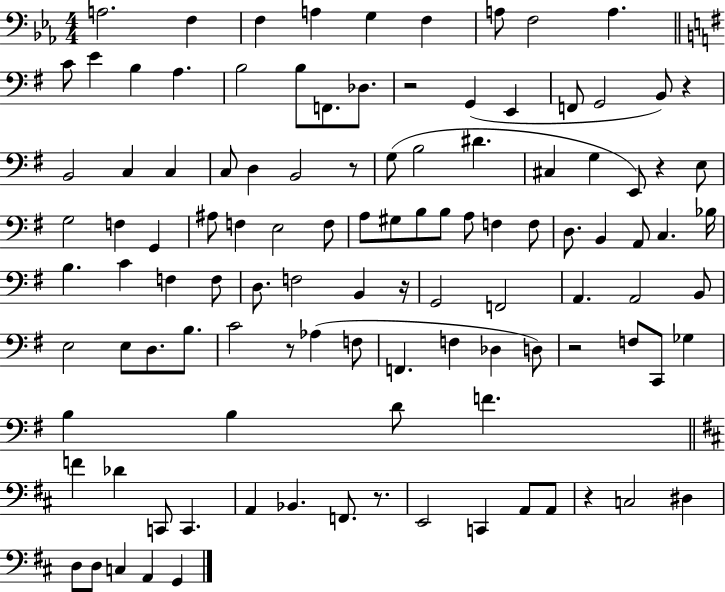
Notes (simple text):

A3/h. F3/q F3/q A3/q G3/q F3/q A3/e F3/h A3/q. C4/e E4/q B3/q A3/q. B3/h B3/e F2/e. Db3/e. R/h G2/q E2/q F2/e G2/h B2/e R/q B2/h C3/q C3/q C3/e D3/q B2/h R/e G3/e B3/h D#4/q. C#3/q G3/q E2/e R/q E3/e G3/h F3/q G2/q A#3/e F3/q E3/h F3/e A3/e G#3/e B3/e B3/e A3/e F3/q F3/e D3/e. B2/q A2/e C3/q. Bb3/s B3/q. C4/q F3/q F3/e D3/e. F3/h B2/q R/s G2/h F2/h A2/q. A2/h B2/e E3/h E3/e D3/e. B3/e. C4/h R/e Ab3/q F3/e F2/q. F3/q Db3/q D3/e R/h F3/e C2/e Gb3/q B3/q B3/q D4/e F4/q. F4/q Db4/q C2/e C2/q. A2/q Bb2/q. F2/e. R/e. E2/h C2/q A2/e A2/e R/q C3/h D#3/q D3/e D3/e C3/q A2/q G2/q